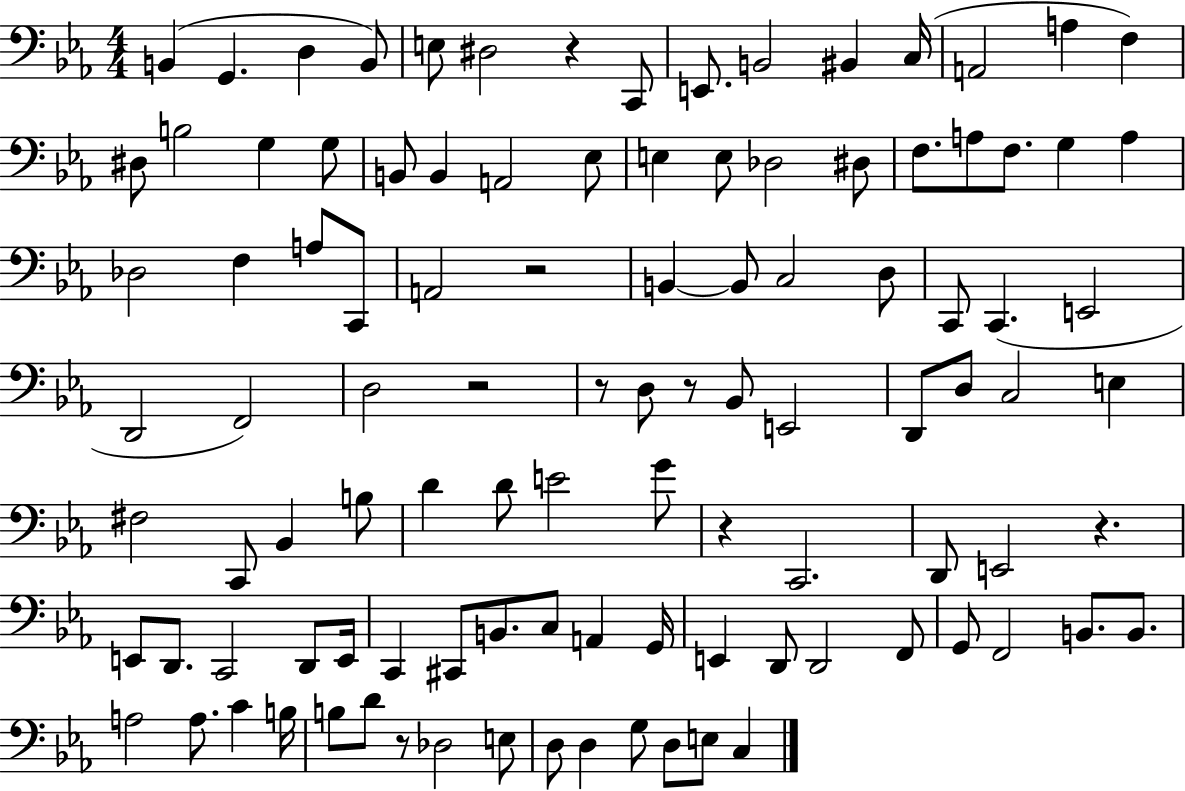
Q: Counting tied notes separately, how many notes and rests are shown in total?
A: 105